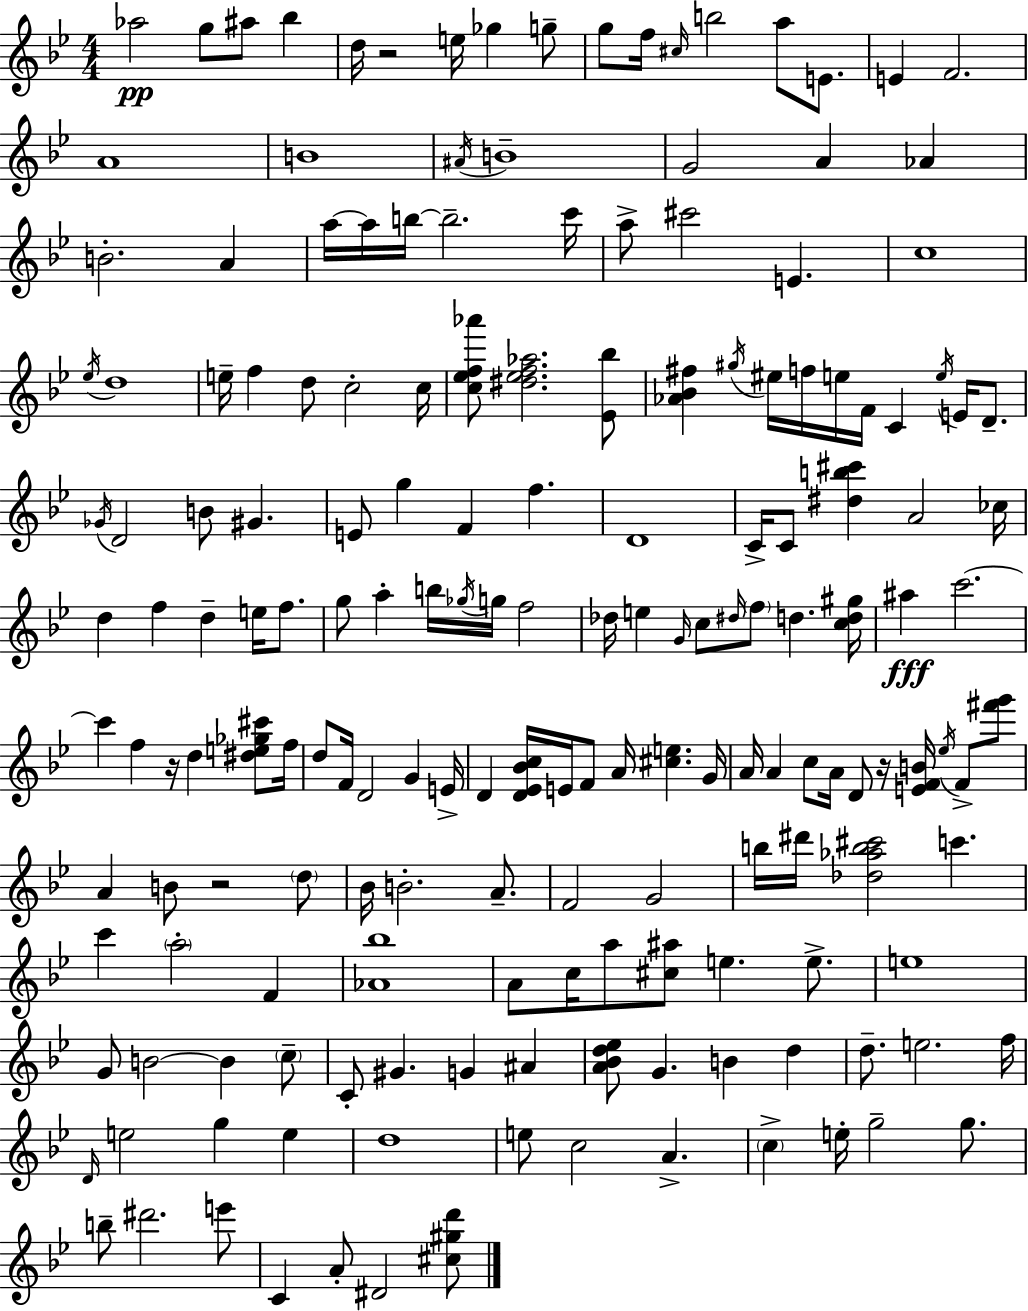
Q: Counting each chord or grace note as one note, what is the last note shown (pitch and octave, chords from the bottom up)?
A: [C#5,G#5,D6]